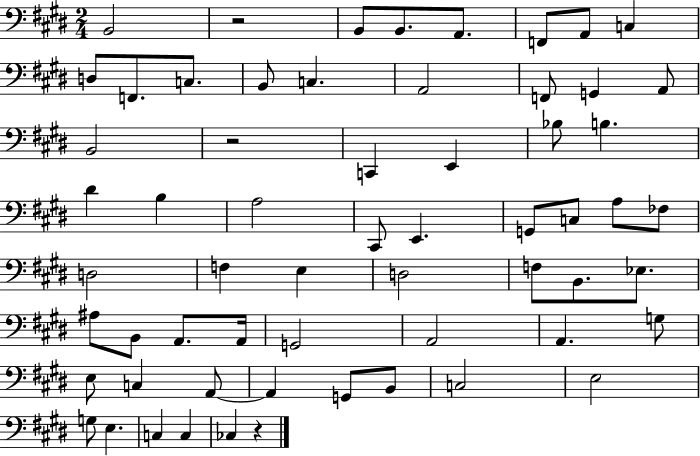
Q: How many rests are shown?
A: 3